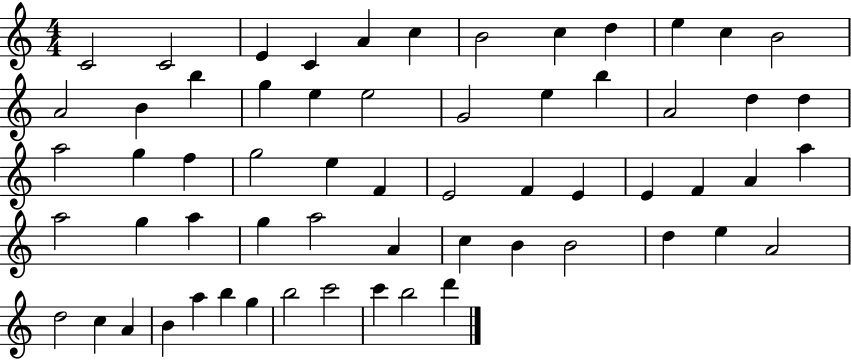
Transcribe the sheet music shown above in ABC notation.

X:1
T:
M:4/4
L:1/8
K:C
C4 C4 | E2 C2 A2 c2 | B4 c2 d2 | e2 c2 B4 |
A4 B2 b2 | g2 e2 e4 | G4 e2 b2 | A4 d2 d2 |
a4 g2 f2 | g4 e2 F2 | E4 F2 E2 | E2 F2 A2 a2 |
a4 g2 a2 | g2 a4 A2 | c2 B2 B4 | d2 e2 A4 |
d4 c2 A2 | B2 a2 b2 g2 | b4 c'4 | c'2 b4 d'2 |]